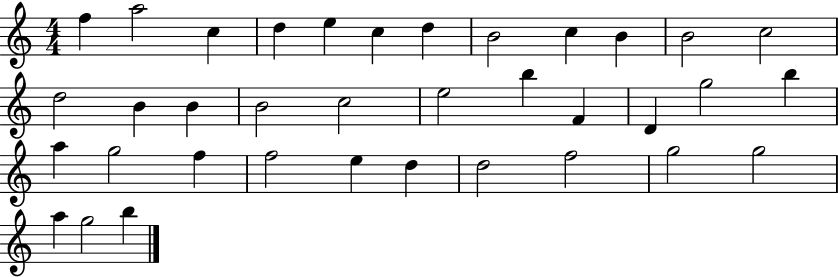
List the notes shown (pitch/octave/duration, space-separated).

F5/q A5/h C5/q D5/q E5/q C5/q D5/q B4/h C5/q B4/q B4/h C5/h D5/h B4/q B4/q B4/h C5/h E5/h B5/q F4/q D4/q G5/h B5/q A5/q G5/h F5/q F5/h E5/q D5/q D5/h F5/h G5/h G5/h A5/q G5/h B5/q